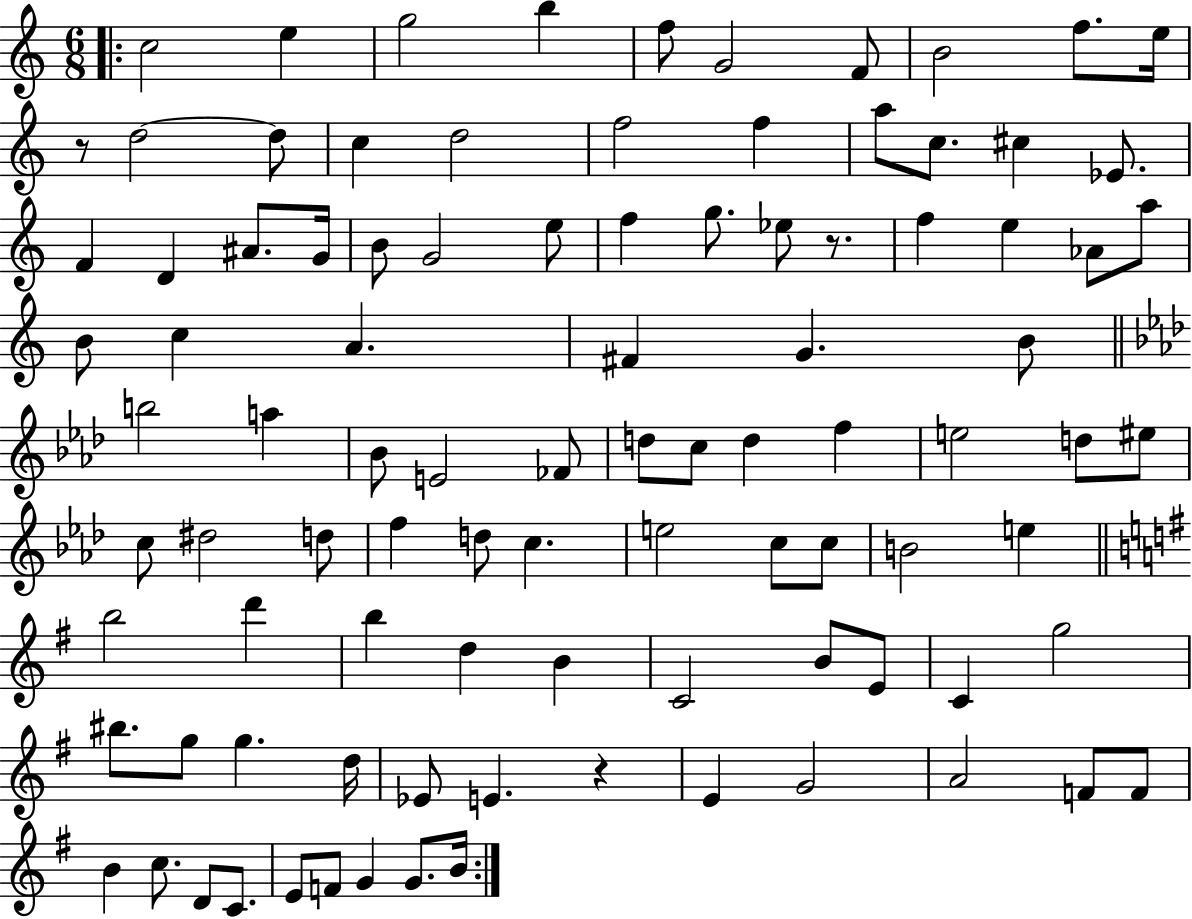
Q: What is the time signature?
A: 6/8